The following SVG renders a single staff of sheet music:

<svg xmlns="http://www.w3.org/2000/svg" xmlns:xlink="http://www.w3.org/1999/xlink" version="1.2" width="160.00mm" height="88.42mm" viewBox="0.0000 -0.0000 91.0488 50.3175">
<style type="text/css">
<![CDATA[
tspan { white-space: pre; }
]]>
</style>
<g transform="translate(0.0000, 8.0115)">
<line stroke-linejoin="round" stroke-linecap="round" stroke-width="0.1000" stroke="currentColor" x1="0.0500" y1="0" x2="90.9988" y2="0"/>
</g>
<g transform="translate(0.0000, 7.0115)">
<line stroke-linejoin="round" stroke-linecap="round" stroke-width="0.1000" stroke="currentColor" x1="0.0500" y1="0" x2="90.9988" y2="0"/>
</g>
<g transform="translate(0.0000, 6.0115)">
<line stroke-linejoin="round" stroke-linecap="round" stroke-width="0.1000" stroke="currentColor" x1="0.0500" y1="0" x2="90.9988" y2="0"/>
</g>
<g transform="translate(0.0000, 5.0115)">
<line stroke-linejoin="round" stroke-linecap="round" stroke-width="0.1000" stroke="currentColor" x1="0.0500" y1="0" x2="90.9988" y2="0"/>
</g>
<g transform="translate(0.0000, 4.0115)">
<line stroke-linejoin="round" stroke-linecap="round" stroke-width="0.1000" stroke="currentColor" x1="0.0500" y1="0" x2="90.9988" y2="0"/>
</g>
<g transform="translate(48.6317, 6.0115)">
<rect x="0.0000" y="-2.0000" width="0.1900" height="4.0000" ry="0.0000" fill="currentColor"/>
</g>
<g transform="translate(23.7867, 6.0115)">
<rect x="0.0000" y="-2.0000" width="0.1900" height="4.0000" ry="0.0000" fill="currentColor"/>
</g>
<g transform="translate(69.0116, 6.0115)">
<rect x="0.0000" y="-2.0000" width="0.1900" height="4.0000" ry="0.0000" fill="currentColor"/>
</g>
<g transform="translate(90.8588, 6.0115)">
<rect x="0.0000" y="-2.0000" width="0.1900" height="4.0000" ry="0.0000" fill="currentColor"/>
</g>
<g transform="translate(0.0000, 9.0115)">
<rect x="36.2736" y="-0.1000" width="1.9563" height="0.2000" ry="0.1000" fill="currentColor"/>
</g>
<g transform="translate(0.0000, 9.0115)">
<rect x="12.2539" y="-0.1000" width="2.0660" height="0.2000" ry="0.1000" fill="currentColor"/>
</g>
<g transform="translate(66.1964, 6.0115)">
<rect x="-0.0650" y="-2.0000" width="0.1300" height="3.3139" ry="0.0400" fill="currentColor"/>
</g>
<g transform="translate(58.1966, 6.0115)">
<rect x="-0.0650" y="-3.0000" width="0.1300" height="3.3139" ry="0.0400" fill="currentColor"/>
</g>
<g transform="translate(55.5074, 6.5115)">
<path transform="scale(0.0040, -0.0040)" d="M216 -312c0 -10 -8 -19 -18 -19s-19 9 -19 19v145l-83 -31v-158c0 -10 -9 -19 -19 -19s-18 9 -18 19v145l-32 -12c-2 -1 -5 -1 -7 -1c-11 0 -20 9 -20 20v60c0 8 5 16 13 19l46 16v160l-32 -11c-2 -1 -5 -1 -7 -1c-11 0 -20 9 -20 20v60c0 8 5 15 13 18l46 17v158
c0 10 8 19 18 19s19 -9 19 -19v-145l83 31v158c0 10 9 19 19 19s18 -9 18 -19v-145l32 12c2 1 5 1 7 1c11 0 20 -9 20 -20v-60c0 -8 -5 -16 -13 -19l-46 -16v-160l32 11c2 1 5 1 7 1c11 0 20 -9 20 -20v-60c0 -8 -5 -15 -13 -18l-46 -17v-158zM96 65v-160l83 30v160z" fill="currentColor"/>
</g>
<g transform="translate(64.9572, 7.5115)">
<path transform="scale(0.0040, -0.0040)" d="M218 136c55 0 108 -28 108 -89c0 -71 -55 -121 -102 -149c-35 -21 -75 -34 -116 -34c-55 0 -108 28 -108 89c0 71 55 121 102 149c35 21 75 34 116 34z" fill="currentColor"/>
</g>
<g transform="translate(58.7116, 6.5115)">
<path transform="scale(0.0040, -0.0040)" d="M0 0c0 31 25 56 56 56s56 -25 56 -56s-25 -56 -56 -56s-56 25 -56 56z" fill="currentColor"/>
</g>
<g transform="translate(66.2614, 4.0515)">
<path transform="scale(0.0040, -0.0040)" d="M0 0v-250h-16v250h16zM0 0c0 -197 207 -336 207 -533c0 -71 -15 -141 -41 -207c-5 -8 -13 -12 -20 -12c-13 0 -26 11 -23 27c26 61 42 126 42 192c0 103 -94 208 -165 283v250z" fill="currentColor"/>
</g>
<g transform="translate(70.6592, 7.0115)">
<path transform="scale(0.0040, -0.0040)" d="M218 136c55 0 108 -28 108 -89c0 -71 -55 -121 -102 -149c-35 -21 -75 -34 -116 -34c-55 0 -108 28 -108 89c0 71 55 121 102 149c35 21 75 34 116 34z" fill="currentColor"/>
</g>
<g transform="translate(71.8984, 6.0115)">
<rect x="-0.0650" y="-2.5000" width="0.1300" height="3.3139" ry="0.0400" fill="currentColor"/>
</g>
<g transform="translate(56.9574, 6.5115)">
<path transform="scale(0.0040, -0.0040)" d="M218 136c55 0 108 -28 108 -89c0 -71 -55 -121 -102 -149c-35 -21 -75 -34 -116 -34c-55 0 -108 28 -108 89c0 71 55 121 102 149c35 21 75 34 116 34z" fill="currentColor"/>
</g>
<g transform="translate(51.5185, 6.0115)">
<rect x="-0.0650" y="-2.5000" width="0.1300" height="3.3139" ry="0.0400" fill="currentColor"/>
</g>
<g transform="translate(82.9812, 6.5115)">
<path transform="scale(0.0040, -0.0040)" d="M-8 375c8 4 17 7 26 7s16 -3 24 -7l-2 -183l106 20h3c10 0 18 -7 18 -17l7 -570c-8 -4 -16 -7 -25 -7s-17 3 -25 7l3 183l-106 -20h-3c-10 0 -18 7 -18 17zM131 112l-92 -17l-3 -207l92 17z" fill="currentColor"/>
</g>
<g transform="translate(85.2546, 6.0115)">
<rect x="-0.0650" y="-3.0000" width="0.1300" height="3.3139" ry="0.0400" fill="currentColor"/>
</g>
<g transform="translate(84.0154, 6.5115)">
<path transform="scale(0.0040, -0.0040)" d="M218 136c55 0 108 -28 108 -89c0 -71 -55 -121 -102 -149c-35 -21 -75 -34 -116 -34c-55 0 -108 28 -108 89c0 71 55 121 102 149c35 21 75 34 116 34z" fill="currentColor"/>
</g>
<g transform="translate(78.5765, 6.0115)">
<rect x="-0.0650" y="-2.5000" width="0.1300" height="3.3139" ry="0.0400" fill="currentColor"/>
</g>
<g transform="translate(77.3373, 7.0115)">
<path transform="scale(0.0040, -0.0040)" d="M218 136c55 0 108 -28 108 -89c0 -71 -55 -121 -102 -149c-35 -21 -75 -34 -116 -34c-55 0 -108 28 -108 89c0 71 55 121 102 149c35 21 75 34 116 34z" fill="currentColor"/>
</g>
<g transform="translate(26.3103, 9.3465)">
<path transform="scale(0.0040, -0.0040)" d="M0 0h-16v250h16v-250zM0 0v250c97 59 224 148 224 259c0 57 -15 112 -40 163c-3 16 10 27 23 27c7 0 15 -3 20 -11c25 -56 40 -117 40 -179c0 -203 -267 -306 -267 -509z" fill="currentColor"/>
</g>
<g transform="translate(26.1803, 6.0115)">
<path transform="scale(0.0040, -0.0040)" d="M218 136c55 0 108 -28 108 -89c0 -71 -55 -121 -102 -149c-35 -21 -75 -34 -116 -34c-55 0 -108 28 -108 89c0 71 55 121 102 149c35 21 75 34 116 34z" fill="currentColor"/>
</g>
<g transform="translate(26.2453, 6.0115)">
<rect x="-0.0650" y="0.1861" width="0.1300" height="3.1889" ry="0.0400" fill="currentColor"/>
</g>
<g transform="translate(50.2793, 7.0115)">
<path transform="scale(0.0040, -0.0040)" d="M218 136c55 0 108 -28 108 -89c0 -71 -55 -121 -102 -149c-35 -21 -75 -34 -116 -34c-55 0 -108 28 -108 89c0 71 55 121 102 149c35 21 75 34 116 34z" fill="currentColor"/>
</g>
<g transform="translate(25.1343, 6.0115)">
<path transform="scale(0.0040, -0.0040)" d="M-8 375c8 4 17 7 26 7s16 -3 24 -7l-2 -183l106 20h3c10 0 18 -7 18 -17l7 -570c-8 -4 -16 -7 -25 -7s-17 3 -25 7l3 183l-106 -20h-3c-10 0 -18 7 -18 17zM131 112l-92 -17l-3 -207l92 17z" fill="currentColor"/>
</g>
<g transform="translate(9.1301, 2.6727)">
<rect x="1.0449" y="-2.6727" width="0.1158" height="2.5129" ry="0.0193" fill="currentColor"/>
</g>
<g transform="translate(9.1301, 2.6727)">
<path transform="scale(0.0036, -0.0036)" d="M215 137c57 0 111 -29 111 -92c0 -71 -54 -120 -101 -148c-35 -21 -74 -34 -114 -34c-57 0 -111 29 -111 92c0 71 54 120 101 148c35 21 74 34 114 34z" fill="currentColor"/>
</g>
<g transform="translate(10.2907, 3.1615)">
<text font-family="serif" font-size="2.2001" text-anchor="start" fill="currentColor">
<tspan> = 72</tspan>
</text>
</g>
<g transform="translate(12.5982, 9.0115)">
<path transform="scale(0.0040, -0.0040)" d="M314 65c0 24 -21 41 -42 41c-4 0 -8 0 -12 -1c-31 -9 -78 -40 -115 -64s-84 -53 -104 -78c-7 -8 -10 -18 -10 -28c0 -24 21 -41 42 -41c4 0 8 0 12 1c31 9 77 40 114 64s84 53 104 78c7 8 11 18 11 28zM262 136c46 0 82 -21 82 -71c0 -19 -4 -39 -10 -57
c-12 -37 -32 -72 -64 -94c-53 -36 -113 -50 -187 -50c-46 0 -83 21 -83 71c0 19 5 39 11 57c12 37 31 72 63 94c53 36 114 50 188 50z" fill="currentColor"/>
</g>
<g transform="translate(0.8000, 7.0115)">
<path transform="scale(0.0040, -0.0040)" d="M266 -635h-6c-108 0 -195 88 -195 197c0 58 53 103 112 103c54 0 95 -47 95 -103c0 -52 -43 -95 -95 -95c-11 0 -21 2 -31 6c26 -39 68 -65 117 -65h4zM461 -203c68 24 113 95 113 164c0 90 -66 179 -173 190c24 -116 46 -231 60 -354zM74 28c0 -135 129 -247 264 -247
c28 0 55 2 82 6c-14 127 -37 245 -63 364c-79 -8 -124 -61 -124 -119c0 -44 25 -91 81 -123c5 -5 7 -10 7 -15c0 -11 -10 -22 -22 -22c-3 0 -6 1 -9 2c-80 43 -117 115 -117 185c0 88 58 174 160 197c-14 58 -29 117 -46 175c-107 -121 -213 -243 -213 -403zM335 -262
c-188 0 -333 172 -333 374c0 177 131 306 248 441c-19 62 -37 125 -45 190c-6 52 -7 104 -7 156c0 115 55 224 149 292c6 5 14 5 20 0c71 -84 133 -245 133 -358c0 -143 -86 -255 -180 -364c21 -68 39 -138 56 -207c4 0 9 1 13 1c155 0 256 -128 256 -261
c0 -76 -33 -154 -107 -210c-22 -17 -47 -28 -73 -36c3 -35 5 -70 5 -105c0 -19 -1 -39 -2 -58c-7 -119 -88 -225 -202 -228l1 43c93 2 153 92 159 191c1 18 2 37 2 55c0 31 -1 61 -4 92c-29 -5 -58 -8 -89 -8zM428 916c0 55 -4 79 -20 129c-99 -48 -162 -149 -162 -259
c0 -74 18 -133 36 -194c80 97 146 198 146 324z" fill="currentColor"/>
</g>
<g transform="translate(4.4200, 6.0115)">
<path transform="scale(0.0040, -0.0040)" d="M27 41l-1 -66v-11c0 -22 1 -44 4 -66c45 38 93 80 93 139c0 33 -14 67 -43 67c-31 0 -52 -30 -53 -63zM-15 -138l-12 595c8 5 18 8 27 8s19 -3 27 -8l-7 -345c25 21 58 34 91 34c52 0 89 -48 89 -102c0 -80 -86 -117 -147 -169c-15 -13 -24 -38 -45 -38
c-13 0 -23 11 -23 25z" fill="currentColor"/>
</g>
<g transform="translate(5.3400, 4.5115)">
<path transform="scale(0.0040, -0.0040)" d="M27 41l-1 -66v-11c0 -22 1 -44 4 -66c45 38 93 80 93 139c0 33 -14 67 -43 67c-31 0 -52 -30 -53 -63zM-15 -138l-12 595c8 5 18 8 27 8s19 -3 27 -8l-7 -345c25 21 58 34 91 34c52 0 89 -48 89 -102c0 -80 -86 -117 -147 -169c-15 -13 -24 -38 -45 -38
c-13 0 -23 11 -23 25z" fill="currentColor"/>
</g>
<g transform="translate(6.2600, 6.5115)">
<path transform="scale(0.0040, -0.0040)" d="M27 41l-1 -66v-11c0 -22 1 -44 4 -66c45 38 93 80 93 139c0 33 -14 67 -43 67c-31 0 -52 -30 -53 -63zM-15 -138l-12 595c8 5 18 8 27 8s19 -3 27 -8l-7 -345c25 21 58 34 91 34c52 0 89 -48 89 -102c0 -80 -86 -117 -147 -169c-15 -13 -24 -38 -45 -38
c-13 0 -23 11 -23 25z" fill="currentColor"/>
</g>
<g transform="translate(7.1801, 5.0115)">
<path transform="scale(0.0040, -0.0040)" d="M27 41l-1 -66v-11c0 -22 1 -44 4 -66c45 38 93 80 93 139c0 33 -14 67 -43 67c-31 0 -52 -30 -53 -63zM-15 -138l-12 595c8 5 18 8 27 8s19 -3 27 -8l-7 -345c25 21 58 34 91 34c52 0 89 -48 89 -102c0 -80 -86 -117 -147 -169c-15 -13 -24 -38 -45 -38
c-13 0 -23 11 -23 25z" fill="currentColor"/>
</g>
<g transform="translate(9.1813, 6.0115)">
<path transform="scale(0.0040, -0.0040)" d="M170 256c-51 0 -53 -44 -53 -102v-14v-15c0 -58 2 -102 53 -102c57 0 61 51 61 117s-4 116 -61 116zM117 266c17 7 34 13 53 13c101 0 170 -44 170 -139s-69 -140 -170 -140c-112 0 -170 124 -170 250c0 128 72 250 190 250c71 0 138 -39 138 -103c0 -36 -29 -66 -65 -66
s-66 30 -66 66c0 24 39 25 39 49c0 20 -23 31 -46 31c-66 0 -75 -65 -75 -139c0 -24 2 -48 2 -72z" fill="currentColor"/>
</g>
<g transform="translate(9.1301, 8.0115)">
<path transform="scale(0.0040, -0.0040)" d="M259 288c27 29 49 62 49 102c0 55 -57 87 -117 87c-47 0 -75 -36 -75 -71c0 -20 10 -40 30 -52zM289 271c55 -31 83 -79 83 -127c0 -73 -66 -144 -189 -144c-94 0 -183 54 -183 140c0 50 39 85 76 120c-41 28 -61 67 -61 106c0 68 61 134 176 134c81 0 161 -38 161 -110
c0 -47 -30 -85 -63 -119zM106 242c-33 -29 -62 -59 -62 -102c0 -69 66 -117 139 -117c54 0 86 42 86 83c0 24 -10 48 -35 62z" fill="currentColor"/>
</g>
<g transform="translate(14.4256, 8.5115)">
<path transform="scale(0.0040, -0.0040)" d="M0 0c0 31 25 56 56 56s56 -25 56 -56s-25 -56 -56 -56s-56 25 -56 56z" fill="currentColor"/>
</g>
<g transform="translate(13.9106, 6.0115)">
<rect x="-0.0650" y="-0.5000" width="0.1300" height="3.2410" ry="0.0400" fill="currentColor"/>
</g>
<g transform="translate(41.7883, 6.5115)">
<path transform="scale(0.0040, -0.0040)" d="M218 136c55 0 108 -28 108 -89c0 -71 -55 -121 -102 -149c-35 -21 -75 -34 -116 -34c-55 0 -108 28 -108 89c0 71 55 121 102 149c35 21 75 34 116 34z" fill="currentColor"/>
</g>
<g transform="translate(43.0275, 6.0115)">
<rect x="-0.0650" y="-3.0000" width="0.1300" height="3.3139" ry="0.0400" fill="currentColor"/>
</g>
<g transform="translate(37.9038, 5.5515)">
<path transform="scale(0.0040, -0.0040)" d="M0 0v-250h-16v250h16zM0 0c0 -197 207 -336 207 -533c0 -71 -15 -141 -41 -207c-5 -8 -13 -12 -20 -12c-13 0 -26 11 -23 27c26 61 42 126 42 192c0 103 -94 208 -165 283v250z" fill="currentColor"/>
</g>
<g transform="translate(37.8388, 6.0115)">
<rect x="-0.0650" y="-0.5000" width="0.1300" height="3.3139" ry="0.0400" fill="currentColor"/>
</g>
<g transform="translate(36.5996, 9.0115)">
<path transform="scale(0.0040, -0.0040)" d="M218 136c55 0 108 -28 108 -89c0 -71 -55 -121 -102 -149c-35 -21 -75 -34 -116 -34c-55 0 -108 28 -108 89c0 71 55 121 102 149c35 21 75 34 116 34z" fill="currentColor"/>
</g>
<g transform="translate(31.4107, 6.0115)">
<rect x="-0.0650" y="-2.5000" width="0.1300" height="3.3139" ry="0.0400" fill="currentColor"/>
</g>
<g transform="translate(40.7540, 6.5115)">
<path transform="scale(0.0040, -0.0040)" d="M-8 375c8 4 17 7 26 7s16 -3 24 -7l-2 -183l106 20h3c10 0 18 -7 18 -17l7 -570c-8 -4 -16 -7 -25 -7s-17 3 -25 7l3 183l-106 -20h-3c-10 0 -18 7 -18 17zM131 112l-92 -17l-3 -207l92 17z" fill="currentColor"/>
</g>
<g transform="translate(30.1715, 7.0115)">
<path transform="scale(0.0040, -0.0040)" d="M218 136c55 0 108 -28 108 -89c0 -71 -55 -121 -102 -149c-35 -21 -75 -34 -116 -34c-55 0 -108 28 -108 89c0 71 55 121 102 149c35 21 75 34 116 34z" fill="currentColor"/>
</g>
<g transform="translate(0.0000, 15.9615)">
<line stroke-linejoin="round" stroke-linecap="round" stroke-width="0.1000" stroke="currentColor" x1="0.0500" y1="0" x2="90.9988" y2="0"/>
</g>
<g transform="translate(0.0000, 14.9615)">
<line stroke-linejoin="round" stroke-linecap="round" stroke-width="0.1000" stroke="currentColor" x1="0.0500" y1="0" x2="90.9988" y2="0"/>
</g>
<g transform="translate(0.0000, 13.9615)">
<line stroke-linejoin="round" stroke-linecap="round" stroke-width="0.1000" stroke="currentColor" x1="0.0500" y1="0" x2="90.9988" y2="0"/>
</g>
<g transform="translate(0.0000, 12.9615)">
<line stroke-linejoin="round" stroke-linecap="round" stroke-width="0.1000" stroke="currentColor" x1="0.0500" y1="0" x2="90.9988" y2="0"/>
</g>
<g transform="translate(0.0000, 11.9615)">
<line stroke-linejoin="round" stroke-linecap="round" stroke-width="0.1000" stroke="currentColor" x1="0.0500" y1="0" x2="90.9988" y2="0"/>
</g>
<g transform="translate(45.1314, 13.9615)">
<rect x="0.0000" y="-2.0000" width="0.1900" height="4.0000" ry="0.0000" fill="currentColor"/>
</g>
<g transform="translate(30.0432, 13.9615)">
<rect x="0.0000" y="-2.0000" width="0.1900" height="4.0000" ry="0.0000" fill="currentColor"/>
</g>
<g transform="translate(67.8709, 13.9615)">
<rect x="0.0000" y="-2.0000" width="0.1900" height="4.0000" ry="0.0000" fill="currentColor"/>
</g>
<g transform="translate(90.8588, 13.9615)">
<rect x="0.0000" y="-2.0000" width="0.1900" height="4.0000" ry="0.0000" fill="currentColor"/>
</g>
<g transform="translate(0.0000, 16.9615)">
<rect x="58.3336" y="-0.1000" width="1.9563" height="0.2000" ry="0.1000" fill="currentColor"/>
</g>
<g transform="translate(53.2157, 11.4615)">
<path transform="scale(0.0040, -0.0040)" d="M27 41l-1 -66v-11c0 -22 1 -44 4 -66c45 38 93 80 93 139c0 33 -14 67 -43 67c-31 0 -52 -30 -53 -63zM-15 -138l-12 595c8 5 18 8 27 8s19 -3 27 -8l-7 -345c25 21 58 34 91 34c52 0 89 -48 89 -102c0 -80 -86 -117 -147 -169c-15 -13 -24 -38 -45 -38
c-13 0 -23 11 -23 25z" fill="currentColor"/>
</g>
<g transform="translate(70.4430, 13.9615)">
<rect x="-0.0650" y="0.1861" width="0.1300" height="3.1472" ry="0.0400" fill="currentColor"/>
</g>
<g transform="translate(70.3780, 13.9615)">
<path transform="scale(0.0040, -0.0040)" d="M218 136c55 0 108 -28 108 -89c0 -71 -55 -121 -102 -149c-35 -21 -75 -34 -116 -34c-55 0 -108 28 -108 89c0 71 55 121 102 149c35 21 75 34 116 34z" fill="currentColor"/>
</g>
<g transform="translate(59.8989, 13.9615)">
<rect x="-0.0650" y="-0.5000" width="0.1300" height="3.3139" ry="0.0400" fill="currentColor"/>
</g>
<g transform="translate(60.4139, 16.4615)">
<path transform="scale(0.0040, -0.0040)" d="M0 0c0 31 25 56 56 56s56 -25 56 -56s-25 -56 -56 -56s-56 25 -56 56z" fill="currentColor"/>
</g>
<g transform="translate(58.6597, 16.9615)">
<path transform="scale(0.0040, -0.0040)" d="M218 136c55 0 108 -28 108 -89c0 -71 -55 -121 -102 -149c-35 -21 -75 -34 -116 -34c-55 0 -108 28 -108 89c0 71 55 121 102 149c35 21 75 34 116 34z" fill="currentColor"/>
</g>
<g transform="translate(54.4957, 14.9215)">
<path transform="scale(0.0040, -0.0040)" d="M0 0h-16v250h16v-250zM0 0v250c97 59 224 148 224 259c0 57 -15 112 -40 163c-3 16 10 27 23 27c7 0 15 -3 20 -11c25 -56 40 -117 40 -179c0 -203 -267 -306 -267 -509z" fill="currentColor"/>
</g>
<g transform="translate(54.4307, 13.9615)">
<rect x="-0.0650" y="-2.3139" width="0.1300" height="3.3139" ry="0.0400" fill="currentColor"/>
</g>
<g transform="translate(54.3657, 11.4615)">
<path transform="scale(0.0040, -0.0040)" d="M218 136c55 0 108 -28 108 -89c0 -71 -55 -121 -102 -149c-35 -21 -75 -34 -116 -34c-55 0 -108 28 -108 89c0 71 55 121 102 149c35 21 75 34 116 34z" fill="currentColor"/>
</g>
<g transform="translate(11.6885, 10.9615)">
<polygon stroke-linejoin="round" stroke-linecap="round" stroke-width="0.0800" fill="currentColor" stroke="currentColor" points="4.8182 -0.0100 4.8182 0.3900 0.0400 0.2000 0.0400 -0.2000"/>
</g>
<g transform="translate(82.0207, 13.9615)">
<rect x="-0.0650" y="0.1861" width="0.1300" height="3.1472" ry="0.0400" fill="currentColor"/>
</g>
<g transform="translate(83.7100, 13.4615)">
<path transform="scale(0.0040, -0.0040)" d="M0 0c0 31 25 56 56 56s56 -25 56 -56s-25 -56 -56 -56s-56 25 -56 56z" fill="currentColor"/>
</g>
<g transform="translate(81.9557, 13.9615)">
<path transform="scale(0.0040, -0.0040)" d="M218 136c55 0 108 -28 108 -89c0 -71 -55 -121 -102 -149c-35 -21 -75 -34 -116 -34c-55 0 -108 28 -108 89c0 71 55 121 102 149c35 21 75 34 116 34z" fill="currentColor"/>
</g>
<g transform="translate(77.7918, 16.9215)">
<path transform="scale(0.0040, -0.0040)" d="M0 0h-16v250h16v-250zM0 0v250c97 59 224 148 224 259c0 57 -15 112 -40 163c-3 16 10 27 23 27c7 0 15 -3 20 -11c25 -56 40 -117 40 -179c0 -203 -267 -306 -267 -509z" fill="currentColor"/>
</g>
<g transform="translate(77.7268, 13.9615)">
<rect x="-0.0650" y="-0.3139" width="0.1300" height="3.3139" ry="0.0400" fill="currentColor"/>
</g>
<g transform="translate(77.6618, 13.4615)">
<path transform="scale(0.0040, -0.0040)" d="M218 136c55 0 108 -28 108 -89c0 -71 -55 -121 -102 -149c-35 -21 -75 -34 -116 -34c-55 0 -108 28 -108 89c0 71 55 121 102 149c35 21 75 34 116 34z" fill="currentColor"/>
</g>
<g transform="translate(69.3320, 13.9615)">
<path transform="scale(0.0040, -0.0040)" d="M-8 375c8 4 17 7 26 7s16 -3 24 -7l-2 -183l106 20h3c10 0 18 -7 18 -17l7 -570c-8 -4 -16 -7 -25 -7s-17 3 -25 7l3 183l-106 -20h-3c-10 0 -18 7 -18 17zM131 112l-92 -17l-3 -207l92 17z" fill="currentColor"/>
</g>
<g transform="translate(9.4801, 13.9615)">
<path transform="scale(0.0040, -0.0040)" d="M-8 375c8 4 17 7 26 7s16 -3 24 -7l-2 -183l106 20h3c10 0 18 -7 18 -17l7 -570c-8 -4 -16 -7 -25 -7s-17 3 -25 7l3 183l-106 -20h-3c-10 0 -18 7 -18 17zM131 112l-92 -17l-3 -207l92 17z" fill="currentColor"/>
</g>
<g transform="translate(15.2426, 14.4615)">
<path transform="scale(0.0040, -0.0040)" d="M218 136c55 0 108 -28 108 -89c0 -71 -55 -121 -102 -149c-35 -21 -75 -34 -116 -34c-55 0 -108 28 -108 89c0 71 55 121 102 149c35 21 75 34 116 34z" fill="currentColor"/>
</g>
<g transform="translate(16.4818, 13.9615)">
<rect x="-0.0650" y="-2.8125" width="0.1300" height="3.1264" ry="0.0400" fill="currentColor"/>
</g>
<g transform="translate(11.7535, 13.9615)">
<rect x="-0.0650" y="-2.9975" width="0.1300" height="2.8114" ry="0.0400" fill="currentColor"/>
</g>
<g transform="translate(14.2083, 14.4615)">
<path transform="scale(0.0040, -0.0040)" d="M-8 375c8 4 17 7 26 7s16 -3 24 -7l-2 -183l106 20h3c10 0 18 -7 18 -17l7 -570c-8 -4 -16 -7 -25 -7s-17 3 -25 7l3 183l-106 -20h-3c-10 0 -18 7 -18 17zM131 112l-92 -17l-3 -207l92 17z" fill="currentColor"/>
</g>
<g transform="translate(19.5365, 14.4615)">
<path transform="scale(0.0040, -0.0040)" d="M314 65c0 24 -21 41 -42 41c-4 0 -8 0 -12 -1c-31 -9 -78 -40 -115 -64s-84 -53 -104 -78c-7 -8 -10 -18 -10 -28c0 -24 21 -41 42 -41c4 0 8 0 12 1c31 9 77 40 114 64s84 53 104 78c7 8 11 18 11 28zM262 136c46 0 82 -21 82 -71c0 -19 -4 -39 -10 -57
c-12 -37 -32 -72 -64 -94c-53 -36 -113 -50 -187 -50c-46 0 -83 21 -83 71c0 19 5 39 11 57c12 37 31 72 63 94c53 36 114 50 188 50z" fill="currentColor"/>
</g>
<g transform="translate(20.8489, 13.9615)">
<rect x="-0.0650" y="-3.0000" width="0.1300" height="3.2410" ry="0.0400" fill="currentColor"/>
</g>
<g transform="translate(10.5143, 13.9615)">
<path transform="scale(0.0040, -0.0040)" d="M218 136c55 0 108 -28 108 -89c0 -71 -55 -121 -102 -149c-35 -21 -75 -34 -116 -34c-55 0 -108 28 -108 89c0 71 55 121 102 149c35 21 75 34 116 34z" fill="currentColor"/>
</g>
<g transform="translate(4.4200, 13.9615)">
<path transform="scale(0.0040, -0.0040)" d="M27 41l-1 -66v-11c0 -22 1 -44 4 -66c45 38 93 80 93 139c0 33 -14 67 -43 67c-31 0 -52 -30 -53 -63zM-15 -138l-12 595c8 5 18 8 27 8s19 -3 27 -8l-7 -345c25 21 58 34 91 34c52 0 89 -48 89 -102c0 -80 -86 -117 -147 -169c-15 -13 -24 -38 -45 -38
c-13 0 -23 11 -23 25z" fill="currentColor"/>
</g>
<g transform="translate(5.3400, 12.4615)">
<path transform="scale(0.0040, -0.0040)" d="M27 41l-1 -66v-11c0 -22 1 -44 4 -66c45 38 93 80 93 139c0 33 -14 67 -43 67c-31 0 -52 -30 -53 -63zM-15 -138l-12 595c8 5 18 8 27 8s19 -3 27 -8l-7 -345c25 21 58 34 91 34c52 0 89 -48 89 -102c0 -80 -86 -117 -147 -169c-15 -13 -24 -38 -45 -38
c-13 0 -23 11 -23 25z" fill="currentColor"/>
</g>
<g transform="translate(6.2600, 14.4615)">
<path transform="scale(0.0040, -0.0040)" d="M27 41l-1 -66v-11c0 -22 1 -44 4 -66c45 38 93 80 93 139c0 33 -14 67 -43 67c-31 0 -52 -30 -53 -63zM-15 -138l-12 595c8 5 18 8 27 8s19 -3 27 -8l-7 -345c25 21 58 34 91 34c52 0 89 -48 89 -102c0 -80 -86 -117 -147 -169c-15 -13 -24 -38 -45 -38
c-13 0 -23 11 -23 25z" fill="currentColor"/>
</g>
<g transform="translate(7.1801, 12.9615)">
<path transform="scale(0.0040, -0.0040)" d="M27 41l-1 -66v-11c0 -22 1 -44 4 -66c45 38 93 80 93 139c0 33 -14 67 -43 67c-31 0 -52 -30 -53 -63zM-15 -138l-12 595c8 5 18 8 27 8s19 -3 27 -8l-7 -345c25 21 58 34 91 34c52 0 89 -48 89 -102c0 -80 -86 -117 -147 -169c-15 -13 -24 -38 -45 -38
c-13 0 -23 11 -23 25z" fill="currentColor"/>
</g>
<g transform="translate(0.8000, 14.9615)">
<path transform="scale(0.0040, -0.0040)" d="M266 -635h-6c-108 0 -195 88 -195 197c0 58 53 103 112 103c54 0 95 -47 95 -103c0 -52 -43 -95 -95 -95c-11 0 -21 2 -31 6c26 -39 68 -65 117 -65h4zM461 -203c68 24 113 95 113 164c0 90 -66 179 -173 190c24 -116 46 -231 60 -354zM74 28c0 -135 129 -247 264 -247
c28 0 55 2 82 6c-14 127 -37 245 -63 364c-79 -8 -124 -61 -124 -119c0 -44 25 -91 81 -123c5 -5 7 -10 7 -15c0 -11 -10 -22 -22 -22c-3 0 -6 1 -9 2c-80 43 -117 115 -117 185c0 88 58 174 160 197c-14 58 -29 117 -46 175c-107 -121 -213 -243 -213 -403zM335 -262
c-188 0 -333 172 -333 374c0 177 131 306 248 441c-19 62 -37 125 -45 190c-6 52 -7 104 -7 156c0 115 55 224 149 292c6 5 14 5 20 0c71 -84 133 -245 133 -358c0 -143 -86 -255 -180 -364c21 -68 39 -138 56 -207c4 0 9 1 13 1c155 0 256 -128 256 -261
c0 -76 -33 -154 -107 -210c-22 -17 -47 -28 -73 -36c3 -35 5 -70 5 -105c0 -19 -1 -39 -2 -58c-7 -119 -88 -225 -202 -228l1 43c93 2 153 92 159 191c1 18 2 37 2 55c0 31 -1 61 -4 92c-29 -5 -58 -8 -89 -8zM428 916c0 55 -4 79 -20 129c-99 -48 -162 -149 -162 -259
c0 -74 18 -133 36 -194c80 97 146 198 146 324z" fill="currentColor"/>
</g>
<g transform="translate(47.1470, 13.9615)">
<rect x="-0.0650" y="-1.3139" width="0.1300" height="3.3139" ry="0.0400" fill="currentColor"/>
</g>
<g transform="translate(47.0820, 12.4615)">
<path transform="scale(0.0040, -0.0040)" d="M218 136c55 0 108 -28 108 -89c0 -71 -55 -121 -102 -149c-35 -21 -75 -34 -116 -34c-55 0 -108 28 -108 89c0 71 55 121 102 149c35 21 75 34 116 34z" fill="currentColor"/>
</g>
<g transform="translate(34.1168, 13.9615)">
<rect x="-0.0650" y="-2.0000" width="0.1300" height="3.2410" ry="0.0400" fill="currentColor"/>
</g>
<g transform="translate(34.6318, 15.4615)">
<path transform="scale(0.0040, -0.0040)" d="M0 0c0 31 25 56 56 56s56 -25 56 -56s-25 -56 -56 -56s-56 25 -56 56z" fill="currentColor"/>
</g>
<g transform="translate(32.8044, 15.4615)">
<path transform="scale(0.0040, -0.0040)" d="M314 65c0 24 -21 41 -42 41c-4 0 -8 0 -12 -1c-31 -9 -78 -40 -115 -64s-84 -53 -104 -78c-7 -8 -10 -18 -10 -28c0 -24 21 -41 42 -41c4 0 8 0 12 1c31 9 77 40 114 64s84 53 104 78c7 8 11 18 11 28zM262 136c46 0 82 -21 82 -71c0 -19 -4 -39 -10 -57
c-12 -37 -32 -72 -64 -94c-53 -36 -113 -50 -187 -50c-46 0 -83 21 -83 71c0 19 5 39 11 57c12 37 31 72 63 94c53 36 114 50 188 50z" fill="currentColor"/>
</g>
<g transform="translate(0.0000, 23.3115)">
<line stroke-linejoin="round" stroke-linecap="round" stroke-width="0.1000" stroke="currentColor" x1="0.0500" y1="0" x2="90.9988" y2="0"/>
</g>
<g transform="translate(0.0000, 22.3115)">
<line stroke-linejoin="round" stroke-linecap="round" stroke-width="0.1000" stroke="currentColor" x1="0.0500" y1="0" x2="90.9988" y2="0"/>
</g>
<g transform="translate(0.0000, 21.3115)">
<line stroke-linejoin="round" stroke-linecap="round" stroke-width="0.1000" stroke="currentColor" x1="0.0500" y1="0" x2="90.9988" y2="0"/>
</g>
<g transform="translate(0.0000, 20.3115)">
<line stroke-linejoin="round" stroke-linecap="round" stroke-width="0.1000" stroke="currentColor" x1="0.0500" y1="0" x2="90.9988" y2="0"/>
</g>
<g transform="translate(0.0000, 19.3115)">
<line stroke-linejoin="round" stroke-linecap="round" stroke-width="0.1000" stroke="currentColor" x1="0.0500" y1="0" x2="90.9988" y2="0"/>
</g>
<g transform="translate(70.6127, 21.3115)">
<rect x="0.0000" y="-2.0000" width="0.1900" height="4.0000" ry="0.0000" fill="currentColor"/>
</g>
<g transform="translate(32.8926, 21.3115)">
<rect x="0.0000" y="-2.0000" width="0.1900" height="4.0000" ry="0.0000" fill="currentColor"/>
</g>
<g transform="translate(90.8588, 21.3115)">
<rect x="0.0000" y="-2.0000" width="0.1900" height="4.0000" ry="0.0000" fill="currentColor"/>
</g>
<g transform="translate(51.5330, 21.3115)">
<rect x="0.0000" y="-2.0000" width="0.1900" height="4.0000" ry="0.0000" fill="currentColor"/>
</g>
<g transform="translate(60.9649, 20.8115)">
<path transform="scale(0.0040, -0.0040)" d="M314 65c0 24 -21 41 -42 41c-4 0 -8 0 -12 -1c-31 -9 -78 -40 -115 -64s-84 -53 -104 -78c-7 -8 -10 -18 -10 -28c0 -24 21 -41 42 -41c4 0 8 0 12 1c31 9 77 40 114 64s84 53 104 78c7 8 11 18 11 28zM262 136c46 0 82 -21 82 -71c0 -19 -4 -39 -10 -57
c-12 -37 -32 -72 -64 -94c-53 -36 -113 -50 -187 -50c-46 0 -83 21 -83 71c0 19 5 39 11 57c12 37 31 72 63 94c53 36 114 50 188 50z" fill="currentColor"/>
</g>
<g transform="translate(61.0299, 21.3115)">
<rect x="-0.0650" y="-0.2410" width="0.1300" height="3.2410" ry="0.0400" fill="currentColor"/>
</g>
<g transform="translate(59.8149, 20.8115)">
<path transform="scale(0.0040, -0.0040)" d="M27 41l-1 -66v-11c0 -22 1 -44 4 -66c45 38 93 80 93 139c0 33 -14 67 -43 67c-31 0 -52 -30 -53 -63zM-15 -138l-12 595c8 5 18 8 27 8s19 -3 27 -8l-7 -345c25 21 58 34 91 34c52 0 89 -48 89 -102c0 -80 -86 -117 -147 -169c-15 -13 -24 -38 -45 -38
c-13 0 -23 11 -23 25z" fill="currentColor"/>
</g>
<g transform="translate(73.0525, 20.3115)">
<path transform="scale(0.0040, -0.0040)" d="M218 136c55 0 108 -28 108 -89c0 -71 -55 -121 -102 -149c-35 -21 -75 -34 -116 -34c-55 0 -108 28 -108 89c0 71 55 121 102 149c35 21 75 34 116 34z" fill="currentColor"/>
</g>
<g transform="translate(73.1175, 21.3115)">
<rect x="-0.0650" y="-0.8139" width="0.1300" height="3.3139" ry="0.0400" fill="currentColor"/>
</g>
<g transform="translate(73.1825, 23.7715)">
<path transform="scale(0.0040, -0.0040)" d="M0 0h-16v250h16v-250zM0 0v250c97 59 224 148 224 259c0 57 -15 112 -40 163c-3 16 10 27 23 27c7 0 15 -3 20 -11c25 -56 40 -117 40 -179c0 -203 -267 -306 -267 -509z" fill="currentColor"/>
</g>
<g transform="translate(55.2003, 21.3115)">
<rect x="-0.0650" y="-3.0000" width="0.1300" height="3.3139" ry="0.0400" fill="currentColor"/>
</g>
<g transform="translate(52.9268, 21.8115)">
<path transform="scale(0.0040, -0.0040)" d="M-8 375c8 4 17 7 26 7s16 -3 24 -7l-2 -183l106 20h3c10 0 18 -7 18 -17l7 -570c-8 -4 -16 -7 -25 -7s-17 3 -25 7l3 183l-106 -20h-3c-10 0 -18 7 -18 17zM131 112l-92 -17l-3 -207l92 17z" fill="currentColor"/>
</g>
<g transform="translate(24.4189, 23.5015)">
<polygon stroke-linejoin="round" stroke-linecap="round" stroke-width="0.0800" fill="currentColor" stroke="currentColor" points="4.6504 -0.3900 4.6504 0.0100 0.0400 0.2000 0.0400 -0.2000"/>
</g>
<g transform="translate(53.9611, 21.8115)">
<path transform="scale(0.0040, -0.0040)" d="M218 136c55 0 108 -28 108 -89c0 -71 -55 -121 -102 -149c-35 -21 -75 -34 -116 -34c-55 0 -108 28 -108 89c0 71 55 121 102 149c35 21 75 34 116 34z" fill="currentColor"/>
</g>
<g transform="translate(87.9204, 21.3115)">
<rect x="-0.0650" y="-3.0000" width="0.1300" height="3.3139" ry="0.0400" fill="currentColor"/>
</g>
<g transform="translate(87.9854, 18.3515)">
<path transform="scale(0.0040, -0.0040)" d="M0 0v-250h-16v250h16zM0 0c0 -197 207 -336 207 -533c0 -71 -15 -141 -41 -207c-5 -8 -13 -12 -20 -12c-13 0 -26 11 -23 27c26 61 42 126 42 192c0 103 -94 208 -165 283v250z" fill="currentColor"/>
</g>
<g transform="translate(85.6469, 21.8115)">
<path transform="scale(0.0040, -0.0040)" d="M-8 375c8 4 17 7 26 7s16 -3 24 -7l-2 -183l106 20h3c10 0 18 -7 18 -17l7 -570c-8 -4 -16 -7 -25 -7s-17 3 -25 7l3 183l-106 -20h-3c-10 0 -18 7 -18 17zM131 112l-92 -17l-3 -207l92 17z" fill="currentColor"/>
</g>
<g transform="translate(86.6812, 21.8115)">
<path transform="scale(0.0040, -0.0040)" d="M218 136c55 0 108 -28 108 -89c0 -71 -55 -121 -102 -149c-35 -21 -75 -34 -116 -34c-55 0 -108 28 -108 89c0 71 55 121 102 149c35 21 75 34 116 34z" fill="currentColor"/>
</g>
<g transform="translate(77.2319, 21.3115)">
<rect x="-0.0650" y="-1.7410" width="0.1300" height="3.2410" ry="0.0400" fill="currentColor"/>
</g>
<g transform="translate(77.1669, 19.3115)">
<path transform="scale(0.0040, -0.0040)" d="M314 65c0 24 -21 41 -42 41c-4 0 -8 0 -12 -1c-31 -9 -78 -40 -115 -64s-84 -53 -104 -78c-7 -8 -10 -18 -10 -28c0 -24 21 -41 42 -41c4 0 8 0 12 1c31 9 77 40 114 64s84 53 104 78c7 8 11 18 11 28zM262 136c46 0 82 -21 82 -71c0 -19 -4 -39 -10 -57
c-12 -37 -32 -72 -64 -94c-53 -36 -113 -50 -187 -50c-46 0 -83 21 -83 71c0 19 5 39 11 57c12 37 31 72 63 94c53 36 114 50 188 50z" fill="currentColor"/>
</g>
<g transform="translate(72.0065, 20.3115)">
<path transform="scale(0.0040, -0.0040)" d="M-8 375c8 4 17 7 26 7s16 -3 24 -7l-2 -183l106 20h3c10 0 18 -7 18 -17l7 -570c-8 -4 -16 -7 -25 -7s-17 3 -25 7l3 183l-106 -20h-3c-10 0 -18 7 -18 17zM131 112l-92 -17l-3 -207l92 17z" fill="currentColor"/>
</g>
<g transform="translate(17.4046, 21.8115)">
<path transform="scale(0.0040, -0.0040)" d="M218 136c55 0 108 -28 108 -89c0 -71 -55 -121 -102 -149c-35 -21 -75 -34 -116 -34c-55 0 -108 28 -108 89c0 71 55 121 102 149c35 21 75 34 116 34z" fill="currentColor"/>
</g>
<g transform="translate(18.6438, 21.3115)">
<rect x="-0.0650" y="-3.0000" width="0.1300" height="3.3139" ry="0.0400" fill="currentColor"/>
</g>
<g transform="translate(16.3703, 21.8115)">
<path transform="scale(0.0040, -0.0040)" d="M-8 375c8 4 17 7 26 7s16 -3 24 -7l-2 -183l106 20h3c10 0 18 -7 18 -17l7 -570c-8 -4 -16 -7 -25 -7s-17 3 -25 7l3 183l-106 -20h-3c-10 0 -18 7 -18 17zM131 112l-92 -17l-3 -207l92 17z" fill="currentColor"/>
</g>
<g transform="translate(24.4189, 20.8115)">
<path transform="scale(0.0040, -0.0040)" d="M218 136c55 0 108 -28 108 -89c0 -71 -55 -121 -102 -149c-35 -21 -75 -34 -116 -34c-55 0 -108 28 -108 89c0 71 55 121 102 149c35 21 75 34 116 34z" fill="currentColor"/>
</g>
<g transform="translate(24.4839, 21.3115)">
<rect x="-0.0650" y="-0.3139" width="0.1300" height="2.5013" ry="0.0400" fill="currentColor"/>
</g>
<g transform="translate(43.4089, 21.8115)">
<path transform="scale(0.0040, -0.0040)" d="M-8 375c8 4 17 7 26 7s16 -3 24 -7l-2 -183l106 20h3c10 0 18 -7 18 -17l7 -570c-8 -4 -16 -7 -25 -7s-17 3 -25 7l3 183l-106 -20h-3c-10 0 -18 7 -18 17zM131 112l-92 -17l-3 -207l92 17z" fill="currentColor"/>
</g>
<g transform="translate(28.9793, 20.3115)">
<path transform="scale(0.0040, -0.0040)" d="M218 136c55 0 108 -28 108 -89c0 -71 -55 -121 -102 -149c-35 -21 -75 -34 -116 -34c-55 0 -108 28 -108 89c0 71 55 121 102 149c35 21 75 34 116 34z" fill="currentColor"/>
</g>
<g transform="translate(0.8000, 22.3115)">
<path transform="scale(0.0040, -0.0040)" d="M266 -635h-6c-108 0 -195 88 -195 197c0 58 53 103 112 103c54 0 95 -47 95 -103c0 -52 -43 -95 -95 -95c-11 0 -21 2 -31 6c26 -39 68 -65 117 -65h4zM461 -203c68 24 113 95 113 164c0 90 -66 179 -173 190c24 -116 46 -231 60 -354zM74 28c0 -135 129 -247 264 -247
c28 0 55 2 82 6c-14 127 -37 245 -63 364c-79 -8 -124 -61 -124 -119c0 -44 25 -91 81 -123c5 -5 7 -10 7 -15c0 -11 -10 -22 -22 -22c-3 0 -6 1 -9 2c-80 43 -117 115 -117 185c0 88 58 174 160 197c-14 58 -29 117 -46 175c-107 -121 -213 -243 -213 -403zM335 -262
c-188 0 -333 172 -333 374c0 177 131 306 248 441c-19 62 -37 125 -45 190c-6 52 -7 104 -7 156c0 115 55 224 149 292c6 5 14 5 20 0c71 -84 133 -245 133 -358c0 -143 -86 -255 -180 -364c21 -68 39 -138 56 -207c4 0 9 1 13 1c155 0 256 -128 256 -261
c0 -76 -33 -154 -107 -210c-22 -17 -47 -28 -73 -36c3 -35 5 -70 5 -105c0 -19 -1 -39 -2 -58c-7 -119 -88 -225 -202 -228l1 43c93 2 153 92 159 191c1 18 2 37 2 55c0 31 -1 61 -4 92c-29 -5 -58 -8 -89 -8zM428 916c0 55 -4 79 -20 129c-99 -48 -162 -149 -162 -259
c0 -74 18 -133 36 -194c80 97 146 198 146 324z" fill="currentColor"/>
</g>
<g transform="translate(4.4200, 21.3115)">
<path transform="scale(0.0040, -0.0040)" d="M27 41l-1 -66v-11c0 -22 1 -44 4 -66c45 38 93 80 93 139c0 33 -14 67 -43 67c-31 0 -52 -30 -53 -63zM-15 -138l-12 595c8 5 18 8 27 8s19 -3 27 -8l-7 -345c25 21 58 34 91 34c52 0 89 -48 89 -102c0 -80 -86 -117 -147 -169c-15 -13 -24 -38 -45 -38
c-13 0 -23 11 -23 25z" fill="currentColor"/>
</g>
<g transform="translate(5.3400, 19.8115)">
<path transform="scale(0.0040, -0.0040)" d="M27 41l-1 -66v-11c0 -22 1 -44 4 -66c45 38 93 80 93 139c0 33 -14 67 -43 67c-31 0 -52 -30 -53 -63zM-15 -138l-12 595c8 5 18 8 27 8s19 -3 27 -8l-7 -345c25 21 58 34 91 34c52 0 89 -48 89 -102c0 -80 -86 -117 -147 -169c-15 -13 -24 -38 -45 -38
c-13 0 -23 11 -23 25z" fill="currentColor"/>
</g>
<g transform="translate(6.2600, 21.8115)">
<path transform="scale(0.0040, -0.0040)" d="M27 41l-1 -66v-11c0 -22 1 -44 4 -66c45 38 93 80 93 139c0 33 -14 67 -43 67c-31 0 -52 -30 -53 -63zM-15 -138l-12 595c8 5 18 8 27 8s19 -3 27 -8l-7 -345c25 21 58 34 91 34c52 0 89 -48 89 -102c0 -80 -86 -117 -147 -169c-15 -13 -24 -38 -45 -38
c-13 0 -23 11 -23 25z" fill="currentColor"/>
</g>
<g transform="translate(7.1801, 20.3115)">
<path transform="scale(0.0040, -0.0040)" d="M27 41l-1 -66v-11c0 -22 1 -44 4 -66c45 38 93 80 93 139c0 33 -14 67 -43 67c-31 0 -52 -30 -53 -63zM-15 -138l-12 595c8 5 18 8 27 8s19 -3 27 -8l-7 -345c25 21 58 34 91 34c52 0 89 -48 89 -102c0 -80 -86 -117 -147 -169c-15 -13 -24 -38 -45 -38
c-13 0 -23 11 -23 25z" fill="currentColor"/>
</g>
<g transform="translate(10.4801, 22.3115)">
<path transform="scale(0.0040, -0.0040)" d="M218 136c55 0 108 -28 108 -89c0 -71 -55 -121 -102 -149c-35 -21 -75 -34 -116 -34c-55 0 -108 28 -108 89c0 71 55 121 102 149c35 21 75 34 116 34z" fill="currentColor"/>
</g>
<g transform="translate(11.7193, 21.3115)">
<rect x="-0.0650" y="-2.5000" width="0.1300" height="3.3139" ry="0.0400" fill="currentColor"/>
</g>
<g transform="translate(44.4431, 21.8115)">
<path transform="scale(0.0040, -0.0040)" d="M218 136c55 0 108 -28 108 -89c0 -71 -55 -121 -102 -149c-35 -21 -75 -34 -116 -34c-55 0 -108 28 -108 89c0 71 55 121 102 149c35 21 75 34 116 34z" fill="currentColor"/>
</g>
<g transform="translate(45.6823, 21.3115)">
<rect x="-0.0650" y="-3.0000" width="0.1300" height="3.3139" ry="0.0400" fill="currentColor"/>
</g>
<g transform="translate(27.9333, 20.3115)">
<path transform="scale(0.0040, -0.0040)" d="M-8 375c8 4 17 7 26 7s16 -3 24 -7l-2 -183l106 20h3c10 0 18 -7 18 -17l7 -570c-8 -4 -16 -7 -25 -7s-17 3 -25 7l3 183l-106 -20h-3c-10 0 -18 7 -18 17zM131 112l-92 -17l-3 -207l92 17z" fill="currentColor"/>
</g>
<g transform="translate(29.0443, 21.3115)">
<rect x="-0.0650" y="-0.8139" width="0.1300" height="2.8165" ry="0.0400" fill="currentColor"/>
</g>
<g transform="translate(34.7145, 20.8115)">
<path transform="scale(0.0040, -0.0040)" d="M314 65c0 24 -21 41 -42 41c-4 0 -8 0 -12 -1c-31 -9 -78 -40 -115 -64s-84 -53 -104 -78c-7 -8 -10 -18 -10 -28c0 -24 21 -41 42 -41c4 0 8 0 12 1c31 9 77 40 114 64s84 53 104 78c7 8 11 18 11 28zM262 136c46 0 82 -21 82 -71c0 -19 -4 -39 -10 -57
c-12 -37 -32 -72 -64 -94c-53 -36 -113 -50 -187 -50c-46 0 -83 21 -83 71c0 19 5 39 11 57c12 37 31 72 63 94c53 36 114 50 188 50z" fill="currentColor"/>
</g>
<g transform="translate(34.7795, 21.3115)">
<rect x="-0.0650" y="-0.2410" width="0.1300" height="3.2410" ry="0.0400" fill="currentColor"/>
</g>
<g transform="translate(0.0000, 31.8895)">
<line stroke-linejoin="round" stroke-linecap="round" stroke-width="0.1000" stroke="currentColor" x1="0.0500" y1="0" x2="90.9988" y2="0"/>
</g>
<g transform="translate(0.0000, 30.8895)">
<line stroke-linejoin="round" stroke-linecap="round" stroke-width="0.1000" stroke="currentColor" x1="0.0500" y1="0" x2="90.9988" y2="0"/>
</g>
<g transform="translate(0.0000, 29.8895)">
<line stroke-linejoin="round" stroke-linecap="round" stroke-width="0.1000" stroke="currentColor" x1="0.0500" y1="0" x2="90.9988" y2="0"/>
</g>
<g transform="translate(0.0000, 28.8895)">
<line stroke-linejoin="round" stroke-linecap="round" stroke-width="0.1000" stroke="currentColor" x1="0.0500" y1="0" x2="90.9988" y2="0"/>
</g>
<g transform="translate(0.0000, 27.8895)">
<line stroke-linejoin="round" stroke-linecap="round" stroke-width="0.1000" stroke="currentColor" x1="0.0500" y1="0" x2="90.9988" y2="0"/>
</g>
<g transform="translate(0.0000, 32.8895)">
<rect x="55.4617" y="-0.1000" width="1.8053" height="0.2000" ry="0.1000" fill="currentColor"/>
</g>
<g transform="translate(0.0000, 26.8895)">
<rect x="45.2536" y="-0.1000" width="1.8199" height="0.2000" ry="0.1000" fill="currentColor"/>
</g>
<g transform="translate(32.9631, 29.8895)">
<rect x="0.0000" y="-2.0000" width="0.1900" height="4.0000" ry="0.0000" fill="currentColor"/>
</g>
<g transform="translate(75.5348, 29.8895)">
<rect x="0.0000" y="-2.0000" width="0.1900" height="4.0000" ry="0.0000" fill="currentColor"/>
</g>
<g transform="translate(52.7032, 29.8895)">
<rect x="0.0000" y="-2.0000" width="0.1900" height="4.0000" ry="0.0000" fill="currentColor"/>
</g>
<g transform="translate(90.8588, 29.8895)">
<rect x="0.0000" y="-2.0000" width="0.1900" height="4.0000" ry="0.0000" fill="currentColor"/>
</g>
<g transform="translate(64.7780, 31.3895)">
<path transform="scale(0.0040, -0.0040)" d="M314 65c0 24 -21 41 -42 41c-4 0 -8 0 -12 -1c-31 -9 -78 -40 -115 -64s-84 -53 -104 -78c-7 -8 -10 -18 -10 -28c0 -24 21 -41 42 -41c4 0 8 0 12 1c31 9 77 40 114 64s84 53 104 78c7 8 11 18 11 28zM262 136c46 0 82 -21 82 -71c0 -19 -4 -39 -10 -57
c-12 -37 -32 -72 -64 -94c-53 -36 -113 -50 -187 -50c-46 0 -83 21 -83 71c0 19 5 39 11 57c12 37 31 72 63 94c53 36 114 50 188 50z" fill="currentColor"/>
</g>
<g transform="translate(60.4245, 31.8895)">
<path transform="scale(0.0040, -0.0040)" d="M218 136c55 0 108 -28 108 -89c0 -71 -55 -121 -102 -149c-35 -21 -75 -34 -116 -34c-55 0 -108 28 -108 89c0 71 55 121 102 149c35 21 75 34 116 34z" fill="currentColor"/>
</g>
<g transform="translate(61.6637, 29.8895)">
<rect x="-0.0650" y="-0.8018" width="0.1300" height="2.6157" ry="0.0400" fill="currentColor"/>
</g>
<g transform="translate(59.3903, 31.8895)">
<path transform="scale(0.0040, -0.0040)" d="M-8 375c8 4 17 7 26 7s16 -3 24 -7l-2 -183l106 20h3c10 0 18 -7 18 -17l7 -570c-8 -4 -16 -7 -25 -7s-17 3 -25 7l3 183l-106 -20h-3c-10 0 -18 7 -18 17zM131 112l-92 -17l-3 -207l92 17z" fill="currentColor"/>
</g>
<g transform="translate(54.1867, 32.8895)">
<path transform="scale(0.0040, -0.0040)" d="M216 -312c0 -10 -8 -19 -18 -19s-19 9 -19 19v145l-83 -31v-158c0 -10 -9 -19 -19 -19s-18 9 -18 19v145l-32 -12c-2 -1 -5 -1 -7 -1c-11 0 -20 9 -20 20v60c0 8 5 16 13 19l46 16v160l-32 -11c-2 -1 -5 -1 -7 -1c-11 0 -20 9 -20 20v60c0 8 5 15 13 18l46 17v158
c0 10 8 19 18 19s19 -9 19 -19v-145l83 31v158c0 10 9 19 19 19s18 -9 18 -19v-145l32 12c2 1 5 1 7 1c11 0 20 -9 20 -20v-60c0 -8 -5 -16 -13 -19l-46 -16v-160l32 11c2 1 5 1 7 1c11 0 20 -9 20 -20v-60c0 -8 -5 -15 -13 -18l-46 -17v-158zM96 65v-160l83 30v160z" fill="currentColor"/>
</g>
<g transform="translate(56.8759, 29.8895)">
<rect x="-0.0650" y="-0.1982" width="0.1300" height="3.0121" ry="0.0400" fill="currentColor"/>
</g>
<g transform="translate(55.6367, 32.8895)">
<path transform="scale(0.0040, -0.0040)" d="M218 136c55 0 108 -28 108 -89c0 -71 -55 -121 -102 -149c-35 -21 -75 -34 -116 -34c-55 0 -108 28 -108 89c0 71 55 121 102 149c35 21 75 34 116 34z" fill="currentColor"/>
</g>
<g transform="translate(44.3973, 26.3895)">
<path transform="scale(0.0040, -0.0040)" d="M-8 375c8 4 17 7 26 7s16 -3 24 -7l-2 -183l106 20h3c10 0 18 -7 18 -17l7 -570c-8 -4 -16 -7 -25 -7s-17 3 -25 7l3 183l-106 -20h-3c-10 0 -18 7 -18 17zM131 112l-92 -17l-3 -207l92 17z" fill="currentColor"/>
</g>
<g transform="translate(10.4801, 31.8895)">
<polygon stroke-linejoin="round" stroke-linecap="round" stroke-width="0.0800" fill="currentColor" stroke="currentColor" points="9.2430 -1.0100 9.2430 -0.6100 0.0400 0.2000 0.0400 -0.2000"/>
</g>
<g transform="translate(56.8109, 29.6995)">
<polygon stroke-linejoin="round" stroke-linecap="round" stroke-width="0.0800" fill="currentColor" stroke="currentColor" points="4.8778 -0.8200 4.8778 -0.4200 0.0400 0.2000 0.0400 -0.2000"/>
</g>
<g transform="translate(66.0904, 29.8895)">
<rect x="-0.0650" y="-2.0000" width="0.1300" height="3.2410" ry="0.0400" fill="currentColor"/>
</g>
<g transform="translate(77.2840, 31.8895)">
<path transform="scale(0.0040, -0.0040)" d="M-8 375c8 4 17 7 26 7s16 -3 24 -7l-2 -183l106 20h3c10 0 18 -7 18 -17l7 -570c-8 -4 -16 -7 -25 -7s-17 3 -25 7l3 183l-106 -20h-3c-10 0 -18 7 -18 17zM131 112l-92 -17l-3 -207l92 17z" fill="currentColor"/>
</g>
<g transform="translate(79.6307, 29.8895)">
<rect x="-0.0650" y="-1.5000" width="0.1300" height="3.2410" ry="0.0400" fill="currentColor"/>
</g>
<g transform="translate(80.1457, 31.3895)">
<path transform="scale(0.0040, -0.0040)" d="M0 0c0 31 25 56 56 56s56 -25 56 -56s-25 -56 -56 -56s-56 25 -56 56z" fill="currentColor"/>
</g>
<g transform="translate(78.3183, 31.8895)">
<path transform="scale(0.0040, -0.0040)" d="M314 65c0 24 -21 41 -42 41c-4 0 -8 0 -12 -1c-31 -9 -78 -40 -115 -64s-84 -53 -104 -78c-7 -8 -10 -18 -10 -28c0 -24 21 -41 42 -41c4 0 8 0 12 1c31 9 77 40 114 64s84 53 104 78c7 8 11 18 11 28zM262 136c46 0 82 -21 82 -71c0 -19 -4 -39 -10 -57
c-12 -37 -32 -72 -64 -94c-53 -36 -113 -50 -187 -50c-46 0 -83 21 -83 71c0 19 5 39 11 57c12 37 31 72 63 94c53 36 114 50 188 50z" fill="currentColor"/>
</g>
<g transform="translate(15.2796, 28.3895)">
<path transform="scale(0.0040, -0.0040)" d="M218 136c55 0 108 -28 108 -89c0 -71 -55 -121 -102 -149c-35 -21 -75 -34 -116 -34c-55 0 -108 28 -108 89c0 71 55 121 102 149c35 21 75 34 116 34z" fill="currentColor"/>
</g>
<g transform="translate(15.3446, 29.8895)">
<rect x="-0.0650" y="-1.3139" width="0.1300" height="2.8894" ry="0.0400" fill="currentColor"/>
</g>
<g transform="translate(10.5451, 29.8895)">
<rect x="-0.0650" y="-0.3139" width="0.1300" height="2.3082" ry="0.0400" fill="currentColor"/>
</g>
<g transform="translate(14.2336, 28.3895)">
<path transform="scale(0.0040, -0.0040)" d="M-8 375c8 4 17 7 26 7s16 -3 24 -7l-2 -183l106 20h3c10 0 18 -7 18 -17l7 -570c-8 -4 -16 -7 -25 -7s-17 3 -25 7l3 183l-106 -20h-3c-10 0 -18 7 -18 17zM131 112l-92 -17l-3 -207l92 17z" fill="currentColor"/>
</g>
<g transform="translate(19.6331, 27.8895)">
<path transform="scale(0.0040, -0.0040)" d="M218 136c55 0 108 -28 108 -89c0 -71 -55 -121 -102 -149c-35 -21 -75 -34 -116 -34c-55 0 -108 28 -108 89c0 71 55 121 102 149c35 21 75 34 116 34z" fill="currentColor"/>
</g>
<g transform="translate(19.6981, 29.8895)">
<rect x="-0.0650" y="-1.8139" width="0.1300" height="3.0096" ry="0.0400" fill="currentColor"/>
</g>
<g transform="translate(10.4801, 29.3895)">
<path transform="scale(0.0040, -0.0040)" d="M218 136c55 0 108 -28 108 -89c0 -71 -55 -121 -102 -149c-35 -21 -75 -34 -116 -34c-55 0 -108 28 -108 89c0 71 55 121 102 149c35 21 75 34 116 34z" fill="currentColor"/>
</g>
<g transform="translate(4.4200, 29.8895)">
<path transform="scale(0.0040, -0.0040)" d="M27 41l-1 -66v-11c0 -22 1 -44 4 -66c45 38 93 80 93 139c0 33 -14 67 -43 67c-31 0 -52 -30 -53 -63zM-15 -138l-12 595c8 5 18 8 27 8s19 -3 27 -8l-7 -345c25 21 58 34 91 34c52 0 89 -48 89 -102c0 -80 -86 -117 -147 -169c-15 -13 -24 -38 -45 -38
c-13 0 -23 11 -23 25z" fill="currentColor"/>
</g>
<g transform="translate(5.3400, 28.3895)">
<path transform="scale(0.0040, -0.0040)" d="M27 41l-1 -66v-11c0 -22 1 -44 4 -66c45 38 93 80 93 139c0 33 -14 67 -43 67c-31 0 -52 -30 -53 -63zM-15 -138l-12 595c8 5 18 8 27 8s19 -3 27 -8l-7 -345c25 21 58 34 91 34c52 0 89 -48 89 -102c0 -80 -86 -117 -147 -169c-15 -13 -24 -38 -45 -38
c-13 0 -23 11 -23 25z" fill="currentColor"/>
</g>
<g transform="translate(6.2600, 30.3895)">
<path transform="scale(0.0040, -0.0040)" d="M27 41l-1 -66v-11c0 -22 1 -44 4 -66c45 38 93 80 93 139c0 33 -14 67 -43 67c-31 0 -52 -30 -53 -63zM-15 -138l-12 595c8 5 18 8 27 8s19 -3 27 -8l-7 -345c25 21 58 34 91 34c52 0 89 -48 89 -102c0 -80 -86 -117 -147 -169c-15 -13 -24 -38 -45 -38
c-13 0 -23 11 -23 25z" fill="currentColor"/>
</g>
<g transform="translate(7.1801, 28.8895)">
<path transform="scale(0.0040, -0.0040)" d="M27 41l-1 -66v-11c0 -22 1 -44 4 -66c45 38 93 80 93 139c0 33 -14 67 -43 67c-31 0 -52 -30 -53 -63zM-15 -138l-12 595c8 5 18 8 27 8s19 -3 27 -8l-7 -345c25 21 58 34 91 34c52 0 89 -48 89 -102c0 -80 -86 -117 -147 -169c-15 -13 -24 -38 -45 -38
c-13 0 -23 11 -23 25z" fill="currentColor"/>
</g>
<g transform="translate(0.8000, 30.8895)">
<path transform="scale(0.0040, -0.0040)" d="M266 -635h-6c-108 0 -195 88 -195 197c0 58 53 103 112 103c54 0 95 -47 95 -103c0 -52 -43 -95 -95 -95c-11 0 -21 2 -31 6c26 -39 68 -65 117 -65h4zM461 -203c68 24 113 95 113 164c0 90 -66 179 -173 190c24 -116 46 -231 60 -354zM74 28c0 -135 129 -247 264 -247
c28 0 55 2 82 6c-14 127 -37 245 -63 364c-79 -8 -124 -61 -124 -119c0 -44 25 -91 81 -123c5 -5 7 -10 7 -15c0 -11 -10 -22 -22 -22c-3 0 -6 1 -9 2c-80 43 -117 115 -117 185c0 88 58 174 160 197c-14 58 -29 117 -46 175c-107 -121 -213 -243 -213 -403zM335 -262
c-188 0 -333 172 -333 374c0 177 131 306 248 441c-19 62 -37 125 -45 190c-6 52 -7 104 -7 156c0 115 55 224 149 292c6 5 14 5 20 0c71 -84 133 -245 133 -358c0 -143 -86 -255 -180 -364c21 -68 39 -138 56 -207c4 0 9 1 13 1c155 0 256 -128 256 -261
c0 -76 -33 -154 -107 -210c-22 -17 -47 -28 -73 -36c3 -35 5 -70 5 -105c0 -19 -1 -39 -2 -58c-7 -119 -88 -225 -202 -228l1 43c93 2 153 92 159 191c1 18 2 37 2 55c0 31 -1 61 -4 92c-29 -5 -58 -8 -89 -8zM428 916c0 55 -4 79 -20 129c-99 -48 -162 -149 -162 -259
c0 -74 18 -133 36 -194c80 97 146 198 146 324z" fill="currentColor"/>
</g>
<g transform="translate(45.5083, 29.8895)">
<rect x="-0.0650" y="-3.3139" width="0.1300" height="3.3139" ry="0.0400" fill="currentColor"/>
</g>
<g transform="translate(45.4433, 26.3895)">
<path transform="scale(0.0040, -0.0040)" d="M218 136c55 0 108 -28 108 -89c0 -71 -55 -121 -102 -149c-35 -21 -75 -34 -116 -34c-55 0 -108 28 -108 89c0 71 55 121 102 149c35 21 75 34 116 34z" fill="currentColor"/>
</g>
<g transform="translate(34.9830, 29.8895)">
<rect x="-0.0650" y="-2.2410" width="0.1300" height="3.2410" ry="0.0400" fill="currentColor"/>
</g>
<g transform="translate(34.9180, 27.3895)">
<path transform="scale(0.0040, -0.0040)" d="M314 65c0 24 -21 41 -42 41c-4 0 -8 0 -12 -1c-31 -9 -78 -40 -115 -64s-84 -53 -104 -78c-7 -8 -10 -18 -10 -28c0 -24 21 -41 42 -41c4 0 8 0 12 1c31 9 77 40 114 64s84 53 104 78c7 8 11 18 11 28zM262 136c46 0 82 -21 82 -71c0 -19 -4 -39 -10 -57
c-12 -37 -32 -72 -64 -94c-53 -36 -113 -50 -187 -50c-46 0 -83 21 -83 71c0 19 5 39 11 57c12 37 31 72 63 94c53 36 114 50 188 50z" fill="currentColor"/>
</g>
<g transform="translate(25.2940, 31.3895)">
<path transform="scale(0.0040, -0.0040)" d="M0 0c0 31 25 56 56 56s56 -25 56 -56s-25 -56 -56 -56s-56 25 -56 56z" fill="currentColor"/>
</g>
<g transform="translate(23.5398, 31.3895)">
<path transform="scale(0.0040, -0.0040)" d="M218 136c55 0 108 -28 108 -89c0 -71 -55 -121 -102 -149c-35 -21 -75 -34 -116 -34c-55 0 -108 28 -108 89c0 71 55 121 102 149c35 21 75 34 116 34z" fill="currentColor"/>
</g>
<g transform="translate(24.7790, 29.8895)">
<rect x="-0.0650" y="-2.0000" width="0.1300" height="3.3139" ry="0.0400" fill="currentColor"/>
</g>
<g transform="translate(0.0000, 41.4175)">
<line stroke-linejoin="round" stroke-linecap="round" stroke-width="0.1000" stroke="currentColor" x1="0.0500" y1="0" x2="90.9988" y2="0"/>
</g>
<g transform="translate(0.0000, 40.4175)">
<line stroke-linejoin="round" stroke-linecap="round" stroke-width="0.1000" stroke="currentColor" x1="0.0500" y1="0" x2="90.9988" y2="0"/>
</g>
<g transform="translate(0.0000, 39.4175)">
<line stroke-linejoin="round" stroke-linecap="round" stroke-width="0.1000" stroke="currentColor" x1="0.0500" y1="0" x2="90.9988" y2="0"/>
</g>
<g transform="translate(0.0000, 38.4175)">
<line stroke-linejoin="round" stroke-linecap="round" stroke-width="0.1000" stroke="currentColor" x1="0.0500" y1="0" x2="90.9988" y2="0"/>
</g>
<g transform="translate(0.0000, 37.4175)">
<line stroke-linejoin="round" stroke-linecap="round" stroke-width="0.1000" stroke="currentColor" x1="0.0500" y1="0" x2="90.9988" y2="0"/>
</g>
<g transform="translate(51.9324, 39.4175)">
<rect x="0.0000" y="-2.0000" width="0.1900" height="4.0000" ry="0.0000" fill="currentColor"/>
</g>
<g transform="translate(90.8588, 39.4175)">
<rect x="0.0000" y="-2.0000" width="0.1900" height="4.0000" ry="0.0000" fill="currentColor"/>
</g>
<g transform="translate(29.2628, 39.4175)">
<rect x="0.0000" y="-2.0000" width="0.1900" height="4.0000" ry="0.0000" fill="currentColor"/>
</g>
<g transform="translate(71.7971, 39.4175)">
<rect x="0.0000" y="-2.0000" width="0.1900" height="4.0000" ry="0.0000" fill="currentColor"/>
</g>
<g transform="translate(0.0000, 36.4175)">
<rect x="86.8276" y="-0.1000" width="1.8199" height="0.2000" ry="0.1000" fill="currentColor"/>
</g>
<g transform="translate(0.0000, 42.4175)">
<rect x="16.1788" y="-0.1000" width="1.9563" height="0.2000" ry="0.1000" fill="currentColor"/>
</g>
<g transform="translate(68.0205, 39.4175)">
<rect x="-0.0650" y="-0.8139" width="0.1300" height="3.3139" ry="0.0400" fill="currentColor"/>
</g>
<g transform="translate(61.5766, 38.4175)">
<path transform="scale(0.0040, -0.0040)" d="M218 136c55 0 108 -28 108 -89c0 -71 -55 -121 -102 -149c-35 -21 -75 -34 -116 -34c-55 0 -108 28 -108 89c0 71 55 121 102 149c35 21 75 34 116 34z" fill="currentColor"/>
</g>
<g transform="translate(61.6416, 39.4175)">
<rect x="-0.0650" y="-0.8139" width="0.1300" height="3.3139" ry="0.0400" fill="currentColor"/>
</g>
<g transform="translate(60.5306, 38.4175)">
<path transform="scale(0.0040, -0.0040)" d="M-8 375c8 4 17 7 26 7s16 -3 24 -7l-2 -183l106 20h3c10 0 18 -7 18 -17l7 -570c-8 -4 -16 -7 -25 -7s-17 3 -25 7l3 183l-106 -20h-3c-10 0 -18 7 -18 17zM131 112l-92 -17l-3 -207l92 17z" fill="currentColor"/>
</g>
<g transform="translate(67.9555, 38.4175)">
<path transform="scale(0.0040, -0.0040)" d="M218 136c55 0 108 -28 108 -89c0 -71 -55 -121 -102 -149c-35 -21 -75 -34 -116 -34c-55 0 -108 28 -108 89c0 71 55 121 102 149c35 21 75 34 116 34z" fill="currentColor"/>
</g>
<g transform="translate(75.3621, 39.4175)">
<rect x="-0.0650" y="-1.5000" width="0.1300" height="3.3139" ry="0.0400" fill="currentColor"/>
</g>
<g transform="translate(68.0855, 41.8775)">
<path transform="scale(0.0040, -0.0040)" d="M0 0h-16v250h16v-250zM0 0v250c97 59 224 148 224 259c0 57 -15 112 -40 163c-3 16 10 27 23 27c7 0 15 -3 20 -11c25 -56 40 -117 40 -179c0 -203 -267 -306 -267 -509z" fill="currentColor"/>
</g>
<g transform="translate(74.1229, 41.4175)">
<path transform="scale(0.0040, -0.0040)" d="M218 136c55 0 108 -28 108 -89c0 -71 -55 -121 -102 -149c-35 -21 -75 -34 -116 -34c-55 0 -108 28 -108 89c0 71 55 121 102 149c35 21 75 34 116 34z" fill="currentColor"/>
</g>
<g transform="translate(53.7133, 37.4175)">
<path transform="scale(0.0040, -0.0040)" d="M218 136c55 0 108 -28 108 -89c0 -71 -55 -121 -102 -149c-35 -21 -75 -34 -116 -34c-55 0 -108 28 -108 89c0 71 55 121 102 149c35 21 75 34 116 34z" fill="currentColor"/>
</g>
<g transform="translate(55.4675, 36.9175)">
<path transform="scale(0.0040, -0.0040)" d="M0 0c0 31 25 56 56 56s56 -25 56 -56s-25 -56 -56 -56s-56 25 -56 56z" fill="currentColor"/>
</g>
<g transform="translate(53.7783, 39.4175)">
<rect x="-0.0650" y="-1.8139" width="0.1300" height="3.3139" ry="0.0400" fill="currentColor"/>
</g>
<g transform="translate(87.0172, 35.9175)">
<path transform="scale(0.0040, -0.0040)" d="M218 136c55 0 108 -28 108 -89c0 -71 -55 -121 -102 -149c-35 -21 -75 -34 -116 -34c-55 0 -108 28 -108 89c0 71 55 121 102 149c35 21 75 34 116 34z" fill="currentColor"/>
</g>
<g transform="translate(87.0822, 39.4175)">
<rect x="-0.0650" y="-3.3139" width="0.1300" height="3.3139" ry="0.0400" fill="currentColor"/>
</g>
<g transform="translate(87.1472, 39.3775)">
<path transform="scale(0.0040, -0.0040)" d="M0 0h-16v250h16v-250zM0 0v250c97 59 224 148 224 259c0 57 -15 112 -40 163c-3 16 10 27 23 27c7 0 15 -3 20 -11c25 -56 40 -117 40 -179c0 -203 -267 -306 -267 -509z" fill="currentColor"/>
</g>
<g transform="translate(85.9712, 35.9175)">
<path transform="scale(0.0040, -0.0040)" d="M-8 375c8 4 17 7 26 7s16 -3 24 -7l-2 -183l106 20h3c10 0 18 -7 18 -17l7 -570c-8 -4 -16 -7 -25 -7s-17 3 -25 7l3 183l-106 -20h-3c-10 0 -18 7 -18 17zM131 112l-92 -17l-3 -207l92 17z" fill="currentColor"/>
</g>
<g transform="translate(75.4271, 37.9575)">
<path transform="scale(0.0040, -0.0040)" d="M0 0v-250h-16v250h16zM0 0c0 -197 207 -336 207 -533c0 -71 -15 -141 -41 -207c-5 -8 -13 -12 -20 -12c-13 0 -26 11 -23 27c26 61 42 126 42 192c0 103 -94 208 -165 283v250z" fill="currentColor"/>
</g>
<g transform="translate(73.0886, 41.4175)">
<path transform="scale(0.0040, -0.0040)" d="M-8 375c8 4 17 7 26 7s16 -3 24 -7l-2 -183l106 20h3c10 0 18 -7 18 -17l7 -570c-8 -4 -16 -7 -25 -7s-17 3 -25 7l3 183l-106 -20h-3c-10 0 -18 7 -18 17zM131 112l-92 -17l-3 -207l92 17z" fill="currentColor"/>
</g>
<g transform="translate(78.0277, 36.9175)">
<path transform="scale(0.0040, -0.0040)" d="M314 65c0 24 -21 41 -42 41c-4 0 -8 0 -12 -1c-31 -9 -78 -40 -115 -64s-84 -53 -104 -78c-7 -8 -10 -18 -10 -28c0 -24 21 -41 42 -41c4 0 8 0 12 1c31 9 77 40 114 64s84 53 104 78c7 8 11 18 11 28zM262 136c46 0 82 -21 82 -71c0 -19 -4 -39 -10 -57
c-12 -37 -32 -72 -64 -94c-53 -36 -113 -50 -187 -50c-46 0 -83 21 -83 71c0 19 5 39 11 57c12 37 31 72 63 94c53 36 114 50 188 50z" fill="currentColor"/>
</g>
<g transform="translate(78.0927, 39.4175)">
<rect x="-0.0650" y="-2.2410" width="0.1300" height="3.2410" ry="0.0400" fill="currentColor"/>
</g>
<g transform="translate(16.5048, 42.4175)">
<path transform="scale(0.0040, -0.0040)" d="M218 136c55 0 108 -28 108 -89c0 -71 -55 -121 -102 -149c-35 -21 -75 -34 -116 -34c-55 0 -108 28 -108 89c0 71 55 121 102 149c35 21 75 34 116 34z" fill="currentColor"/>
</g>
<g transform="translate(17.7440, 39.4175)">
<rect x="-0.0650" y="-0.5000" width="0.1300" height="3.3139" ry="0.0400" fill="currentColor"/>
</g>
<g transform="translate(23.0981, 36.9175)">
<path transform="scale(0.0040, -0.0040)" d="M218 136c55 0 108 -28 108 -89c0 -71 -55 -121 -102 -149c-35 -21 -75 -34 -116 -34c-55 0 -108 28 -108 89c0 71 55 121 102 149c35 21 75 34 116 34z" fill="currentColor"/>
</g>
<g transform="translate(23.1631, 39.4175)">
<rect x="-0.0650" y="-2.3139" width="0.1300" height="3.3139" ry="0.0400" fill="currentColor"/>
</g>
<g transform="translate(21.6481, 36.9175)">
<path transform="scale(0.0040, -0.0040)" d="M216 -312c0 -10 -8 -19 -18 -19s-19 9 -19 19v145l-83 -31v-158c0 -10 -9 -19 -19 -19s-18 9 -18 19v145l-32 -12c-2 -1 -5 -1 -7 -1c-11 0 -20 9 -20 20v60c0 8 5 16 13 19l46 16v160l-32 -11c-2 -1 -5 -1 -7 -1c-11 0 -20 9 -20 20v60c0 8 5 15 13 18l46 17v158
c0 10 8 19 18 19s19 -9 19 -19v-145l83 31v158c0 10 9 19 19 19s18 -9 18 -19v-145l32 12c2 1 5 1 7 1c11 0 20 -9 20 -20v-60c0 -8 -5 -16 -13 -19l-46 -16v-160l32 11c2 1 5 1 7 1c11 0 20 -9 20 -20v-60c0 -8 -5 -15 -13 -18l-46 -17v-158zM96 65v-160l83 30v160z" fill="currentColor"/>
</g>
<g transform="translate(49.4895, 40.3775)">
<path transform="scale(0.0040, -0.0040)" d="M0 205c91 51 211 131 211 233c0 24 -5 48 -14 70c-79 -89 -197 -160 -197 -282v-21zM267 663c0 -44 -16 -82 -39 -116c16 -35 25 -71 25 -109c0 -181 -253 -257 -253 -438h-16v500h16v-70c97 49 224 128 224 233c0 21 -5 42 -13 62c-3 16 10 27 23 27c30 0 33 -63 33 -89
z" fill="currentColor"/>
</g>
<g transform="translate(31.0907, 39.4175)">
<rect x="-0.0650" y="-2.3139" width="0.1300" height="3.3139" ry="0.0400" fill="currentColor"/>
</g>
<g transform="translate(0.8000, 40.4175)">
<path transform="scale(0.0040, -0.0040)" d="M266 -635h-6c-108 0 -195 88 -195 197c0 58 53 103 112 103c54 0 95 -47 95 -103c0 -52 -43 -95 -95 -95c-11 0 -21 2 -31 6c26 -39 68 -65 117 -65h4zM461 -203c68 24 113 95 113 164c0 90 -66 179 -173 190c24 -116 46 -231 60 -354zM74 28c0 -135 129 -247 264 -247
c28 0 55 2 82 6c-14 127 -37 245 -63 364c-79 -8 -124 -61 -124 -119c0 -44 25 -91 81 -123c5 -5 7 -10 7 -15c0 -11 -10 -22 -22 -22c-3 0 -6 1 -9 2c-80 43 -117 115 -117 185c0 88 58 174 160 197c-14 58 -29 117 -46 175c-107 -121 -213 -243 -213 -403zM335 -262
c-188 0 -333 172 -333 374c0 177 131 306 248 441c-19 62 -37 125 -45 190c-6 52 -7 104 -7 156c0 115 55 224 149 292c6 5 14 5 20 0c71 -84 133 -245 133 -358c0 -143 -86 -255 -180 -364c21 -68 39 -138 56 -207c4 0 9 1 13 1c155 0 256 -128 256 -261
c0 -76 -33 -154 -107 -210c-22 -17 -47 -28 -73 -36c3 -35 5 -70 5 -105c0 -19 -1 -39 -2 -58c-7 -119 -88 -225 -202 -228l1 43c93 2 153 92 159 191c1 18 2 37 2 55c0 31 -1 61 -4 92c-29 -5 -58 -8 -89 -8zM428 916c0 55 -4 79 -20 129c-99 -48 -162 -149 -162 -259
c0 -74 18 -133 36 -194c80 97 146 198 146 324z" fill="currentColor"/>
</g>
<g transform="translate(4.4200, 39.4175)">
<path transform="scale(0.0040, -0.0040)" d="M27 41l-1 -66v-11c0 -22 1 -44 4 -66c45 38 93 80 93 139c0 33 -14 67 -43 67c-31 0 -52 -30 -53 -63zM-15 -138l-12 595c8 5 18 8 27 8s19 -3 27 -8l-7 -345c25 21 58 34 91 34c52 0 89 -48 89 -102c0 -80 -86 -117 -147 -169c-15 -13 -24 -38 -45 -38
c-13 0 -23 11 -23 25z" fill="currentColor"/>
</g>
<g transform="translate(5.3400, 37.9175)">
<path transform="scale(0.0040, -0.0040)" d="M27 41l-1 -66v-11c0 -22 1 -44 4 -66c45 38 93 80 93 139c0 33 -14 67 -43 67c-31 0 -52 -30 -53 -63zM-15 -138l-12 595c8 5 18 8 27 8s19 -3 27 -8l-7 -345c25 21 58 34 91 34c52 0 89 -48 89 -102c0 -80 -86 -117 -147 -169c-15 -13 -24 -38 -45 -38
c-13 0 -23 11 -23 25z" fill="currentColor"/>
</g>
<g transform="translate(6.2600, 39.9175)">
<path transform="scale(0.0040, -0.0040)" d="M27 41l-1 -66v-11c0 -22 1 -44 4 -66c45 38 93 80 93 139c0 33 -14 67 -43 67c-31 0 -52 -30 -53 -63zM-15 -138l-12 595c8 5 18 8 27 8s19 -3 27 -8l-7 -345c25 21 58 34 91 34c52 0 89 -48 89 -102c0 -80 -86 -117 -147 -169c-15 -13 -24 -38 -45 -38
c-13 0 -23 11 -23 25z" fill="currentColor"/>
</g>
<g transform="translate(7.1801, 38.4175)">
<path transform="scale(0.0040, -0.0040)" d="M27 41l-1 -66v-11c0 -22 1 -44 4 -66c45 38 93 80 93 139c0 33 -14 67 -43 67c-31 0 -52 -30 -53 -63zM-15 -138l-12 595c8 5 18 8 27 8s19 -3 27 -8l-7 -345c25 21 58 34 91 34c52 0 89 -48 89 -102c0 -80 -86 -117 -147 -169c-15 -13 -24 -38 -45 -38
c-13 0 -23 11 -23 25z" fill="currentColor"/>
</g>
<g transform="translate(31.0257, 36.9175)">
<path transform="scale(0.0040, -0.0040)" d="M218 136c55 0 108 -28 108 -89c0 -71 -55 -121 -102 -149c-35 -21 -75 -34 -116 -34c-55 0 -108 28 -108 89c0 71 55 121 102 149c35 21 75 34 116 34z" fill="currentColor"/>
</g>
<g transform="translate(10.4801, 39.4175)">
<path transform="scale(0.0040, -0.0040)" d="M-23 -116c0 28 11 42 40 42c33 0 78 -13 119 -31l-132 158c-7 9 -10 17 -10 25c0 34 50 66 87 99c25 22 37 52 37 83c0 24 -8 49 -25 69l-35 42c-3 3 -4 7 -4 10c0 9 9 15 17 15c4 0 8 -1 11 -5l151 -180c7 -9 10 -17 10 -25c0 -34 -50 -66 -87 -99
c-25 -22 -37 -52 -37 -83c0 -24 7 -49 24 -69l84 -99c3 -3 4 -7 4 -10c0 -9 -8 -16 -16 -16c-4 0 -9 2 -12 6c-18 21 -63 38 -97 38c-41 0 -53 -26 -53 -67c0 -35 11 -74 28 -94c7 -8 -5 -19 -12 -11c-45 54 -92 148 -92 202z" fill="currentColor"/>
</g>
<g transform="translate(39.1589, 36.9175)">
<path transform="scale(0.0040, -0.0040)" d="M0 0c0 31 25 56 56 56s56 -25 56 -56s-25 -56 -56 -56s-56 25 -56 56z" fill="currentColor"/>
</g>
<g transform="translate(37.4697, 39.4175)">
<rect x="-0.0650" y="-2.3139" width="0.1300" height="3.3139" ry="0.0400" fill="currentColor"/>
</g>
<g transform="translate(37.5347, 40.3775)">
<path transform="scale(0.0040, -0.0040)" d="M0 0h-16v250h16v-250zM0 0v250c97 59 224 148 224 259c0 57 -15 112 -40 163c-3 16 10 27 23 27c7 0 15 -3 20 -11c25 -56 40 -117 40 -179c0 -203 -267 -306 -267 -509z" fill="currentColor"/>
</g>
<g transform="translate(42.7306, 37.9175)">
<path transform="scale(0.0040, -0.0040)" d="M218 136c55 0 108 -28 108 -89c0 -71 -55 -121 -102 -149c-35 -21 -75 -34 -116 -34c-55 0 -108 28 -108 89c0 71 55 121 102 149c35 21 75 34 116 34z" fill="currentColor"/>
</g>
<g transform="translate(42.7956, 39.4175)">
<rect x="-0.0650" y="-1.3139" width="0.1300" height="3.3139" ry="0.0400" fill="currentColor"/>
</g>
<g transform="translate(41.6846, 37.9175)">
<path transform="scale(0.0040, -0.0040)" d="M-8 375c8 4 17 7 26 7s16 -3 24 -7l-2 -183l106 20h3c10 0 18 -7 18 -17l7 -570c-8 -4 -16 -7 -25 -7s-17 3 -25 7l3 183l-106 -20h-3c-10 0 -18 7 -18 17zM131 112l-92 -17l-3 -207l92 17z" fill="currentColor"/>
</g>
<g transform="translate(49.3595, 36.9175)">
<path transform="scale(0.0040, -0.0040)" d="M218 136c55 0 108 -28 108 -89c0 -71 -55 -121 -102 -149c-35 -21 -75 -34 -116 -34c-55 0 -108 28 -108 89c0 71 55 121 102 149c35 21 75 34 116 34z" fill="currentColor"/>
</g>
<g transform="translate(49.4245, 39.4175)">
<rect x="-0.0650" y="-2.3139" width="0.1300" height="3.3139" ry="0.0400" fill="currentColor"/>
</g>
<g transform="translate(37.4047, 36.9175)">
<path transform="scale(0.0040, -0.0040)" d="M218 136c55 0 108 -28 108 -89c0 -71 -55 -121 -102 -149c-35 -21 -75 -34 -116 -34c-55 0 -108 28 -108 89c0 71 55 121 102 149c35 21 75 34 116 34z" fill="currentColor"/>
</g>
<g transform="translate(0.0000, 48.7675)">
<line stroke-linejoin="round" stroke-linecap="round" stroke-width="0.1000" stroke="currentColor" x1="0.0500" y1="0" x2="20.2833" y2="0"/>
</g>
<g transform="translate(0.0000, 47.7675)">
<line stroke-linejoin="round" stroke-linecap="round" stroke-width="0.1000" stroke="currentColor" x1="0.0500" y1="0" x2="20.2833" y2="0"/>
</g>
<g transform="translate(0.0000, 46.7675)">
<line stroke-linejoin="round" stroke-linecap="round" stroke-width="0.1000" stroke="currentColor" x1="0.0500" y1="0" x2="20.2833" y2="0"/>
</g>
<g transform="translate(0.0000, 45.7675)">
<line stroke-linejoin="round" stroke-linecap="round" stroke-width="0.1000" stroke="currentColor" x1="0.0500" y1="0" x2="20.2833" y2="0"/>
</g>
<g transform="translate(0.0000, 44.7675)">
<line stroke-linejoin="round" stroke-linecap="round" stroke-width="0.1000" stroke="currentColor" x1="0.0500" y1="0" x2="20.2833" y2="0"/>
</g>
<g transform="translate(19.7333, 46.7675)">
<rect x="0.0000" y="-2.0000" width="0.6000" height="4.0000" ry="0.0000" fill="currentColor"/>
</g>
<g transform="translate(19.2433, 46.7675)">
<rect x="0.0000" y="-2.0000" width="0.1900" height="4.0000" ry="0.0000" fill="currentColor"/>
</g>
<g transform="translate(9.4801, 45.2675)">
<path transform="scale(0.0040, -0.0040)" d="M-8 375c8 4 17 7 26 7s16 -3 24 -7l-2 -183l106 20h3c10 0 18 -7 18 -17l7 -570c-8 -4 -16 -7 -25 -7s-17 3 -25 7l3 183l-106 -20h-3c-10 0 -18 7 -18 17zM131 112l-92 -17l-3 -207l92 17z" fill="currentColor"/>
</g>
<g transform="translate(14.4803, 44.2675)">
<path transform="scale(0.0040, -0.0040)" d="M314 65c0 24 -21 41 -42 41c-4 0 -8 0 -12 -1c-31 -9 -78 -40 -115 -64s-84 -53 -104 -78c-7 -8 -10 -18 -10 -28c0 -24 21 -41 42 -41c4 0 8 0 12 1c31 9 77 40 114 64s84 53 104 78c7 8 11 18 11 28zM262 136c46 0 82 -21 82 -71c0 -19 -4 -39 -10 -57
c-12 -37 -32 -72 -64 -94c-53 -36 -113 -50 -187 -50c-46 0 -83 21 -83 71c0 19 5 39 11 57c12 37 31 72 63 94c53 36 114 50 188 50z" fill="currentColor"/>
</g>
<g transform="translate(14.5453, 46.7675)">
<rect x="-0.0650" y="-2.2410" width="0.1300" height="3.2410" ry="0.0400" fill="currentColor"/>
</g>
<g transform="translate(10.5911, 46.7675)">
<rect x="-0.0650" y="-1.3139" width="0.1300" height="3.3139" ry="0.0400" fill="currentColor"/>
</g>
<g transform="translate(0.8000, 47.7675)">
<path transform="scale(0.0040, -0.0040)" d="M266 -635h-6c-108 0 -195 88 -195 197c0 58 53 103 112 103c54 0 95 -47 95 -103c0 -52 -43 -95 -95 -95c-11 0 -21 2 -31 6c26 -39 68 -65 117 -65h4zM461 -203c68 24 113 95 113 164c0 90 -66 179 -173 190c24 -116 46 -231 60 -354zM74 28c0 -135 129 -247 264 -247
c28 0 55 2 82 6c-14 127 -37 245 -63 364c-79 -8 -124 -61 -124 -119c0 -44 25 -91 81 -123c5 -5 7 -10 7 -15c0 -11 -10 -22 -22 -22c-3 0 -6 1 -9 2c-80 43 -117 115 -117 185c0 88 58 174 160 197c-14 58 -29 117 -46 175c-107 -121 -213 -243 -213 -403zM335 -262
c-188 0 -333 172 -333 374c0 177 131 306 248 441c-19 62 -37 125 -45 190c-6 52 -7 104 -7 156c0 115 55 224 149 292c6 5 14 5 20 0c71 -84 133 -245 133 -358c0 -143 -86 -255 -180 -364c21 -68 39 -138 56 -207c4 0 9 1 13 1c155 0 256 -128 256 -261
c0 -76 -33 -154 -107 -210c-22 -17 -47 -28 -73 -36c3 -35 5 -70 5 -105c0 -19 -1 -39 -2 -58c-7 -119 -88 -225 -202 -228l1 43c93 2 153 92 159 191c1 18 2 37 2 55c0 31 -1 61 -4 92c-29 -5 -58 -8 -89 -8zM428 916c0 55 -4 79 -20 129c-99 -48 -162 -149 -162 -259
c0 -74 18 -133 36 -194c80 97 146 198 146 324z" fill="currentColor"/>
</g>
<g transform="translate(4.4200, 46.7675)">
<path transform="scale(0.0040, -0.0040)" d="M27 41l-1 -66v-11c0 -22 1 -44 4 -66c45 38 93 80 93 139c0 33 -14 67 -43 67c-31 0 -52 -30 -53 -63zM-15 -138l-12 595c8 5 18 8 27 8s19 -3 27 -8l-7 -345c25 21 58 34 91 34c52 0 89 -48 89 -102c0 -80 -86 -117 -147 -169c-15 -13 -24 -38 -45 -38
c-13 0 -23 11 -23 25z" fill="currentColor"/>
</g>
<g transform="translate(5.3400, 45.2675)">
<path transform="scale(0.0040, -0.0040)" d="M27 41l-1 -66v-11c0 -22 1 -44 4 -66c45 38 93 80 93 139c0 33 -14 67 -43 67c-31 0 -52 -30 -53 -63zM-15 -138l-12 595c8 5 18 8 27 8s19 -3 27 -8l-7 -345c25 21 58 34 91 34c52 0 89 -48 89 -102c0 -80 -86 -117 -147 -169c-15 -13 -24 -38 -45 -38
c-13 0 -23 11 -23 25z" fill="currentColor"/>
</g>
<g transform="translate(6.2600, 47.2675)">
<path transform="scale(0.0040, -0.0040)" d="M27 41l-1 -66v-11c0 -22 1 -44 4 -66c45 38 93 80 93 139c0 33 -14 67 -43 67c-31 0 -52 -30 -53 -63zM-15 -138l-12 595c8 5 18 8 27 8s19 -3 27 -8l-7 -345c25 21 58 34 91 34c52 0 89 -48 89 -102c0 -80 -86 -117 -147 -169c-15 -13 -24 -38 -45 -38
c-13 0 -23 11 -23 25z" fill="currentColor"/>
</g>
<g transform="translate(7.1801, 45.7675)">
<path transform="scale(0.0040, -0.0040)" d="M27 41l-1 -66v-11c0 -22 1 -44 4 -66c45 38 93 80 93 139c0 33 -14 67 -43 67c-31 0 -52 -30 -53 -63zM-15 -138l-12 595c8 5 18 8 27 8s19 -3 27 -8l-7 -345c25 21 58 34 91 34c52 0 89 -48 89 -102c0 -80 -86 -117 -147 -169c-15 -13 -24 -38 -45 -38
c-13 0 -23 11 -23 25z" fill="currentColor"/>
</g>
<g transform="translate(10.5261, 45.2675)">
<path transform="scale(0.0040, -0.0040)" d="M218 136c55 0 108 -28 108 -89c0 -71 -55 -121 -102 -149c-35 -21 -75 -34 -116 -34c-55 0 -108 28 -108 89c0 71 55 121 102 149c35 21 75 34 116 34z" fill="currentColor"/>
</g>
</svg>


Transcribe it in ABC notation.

X:1
T:
M:6/8
L:1/8
Q:1/4=72
K:Ab
C6 | =B G2 C =A2 | G2 ^A3 F | G2 G2 =A2 |
=B =A =A4 | F6 | e2 _g C3 | =B2 c =B3 |
G2 =A2 c =d | c4 =A2 | =A2 _c4 | =d f4 =A |
c =e f F3 | g4 =b2 | ^C =E F4 | =E6 |
z2 C2 ^g2 | g2 g3/2 =e2 g/2 | f3 =d2 =d | =E g4 =b |
=e2 g4 |]